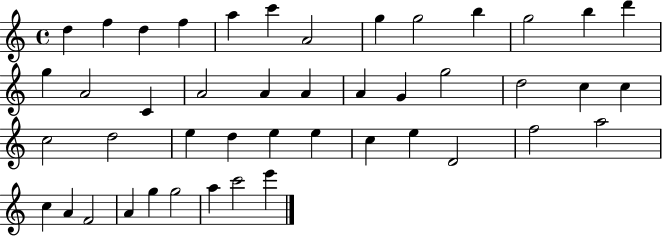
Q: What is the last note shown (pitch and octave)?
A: E6